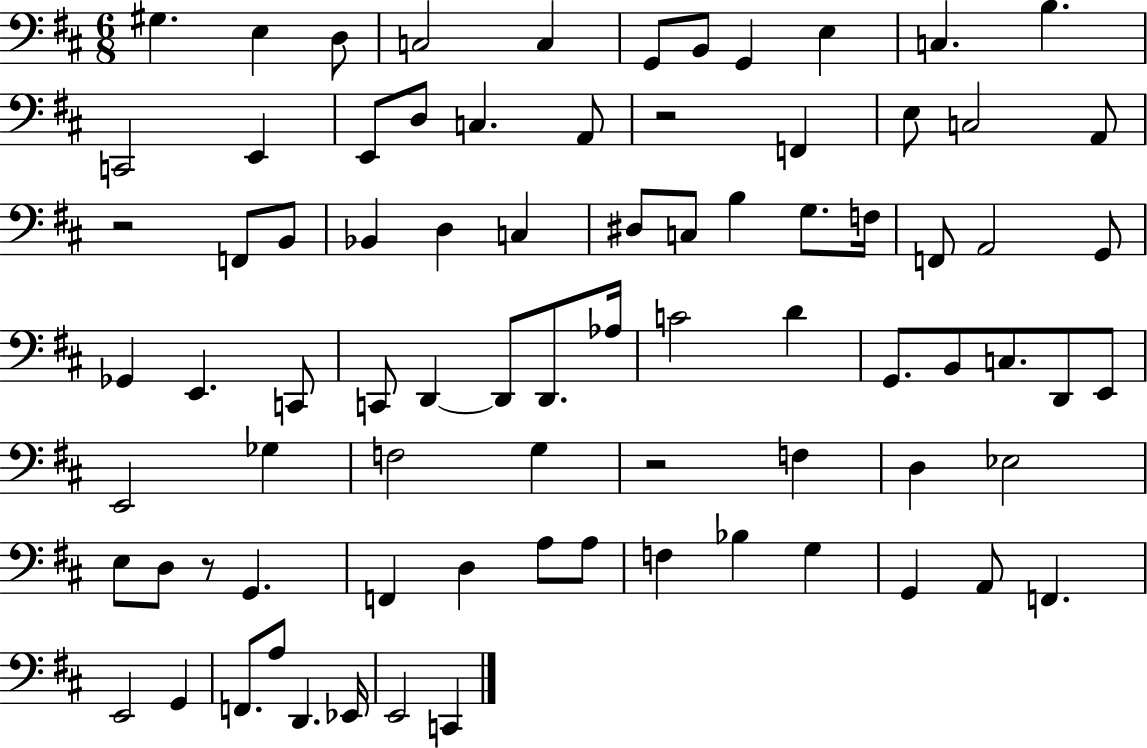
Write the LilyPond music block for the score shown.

{
  \clef bass
  \numericTimeSignature
  \time 6/8
  \key d \major
  gis4. e4 d8 | c2 c4 | g,8 b,8 g,4 e4 | c4. b4. | \break c,2 e,4 | e,8 d8 c4. a,8 | r2 f,4 | e8 c2 a,8 | \break r2 f,8 b,8 | bes,4 d4 c4 | dis8 c8 b4 g8. f16 | f,8 a,2 g,8 | \break ges,4 e,4. c,8 | c,8 d,4~ d,8 d,8. aes16 | c'2 d'4 | g,8. b,8 c8. d,8 e,8 | \break e,2 ges4 | f2 g4 | r2 f4 | d4 ees2 | \break e8 d8 r8 g,4. | f,4 d4 a8 a8 | f4 bes4 g4 | g,4 a,8 f,4. | \break e,2 g,4 | f,8. a8 d,4. ees,16 | e,2 c,4 | \bar "|."
}